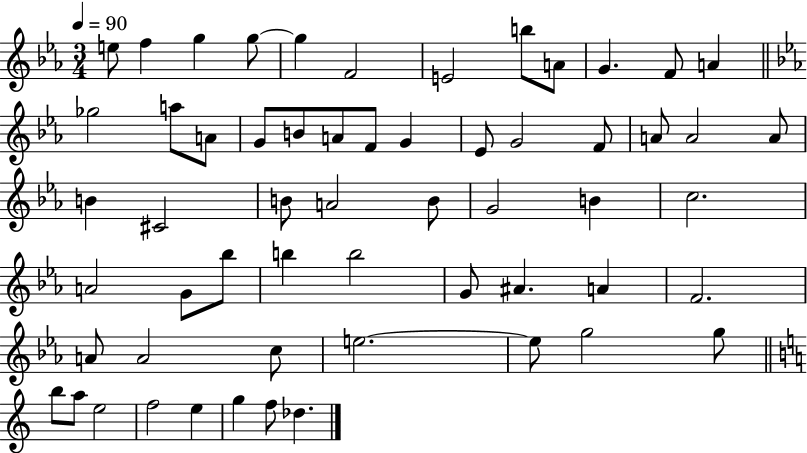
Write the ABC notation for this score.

X:1
T:
M:3/4
L:1/8
Q:1/4=90
K:Eb
=e f2 g2 g- | g2 F4 | =E4 =b =A | G3 F =A2 ||
K:Eb
_g4 =a =A | G =B =A F G2 | E G4 F | =A =A4 =A |
=B2 ^C4 | =B =A4 =B | G4 =B2 | c6 |
=A4 G b | =b2 =b4 | G ^A3 =A2 | F6 |
=A =A4 c | =e6- | =e g4 g ||
K:C
b a e4 | f4 e2 | g2 f _d3 |]